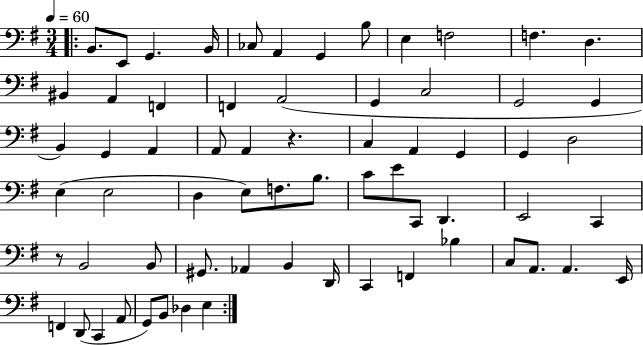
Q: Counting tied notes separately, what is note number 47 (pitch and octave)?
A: Ab2